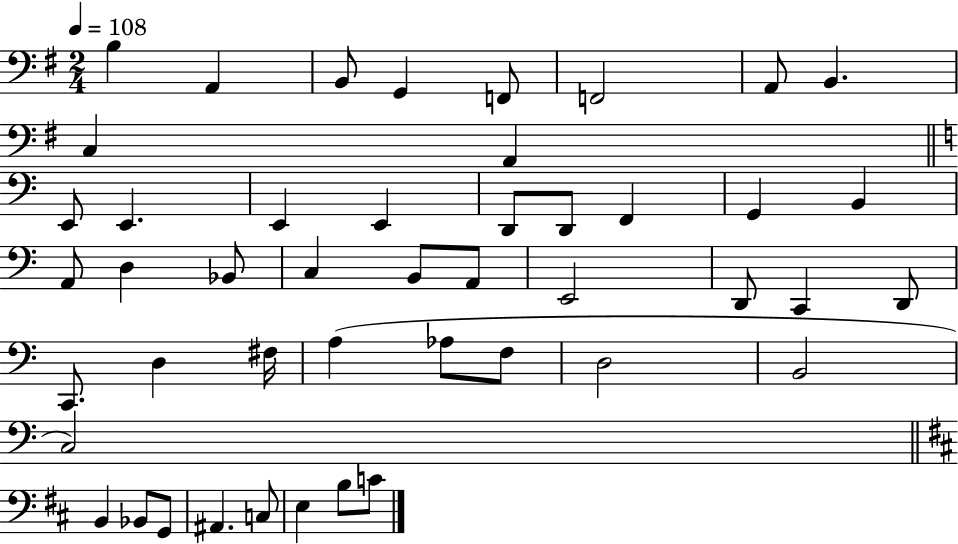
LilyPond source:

{
  \clef bass
  \numericTimeSignature
  \time 2/4
  \key g \major
  \tempo 4 = 108
  b4 a,4 | b,8 g,4 f,8 | f,2 | a,8 b,4. | \break c4 a,4 | \bar "||" \break \key a \minor e,8 e,4. | e,4 e,4 | d,8 d,8 f,4 | g,4 b,4 | \break a,8 d4 bes,8 | c4 b,8 a,8 | e,2 | d,8 c,4 d,8 | \break c,8. d4 fis16 | a4( aes8 f8 | d2 | b,2 | \break c2) | \bar "||" \break \key b \minor b,4 bes,8 g,8 | ais,4. c8 | e4 b8 c'8 | \bar "|."
}